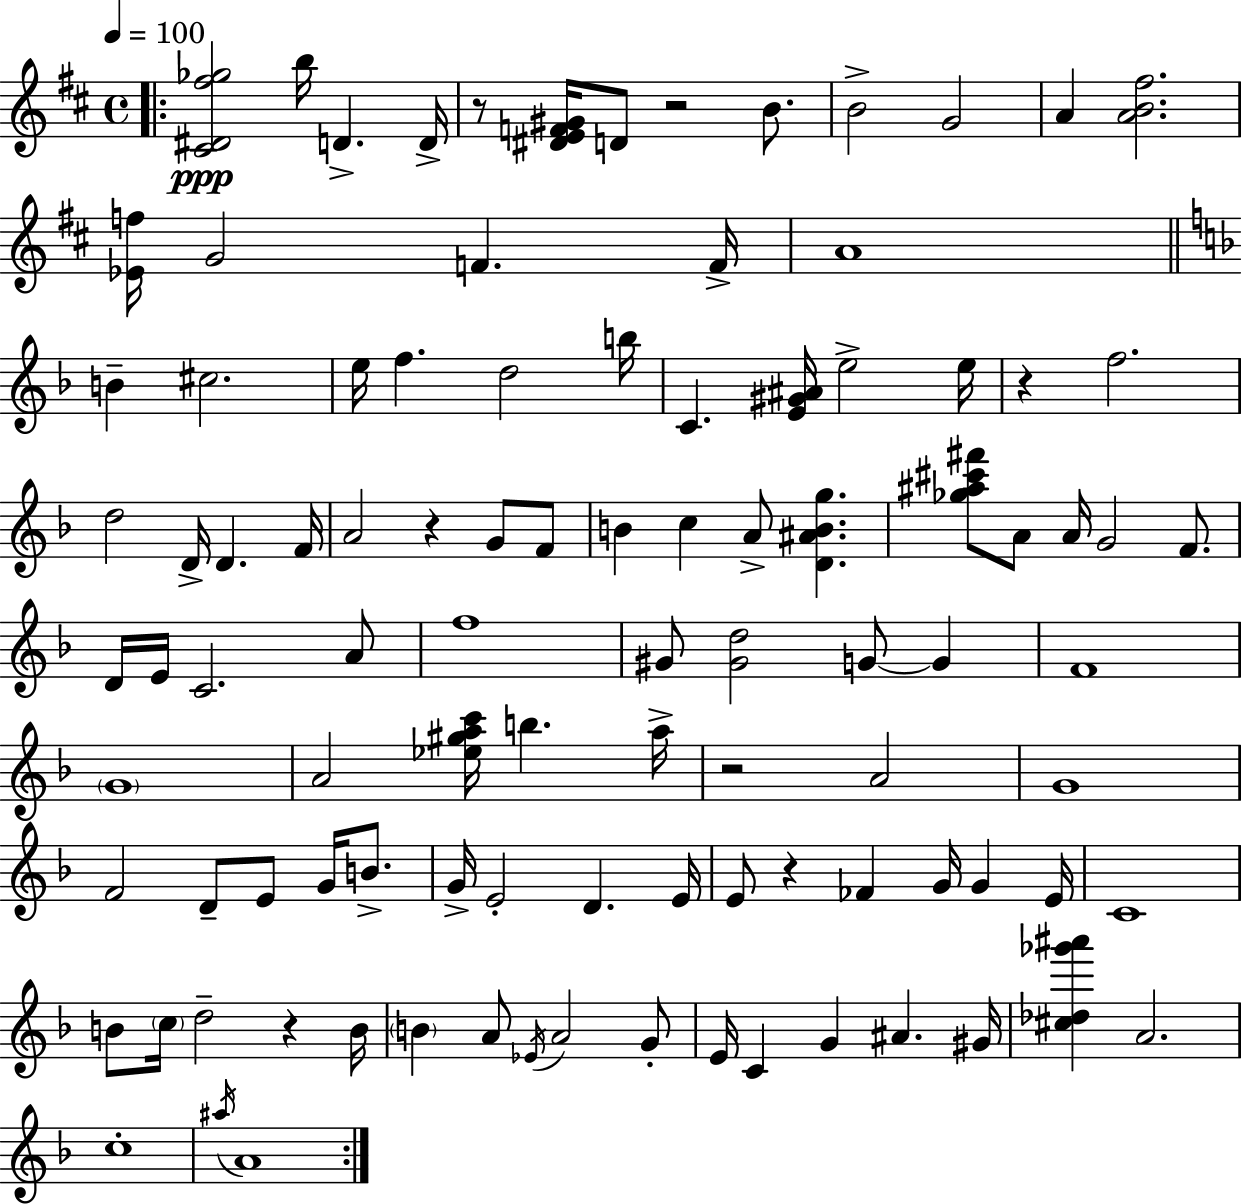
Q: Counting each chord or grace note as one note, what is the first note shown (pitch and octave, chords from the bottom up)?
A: [C#4,D#4,F#5,Gb5]